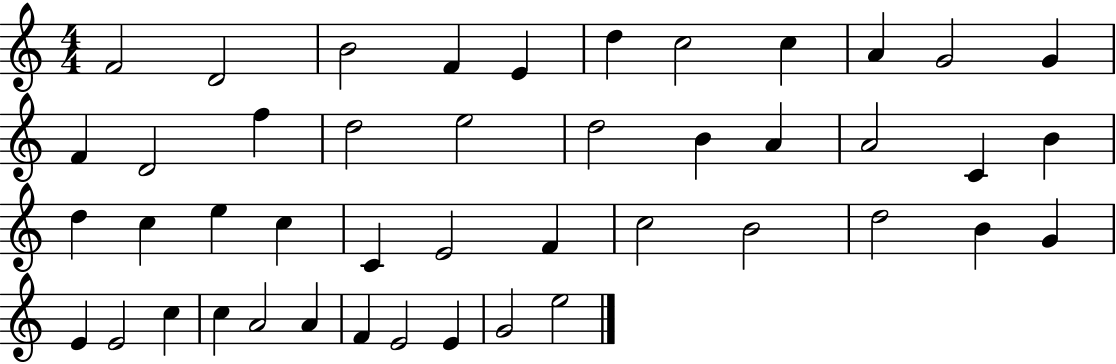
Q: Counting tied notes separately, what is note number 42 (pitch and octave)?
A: E4